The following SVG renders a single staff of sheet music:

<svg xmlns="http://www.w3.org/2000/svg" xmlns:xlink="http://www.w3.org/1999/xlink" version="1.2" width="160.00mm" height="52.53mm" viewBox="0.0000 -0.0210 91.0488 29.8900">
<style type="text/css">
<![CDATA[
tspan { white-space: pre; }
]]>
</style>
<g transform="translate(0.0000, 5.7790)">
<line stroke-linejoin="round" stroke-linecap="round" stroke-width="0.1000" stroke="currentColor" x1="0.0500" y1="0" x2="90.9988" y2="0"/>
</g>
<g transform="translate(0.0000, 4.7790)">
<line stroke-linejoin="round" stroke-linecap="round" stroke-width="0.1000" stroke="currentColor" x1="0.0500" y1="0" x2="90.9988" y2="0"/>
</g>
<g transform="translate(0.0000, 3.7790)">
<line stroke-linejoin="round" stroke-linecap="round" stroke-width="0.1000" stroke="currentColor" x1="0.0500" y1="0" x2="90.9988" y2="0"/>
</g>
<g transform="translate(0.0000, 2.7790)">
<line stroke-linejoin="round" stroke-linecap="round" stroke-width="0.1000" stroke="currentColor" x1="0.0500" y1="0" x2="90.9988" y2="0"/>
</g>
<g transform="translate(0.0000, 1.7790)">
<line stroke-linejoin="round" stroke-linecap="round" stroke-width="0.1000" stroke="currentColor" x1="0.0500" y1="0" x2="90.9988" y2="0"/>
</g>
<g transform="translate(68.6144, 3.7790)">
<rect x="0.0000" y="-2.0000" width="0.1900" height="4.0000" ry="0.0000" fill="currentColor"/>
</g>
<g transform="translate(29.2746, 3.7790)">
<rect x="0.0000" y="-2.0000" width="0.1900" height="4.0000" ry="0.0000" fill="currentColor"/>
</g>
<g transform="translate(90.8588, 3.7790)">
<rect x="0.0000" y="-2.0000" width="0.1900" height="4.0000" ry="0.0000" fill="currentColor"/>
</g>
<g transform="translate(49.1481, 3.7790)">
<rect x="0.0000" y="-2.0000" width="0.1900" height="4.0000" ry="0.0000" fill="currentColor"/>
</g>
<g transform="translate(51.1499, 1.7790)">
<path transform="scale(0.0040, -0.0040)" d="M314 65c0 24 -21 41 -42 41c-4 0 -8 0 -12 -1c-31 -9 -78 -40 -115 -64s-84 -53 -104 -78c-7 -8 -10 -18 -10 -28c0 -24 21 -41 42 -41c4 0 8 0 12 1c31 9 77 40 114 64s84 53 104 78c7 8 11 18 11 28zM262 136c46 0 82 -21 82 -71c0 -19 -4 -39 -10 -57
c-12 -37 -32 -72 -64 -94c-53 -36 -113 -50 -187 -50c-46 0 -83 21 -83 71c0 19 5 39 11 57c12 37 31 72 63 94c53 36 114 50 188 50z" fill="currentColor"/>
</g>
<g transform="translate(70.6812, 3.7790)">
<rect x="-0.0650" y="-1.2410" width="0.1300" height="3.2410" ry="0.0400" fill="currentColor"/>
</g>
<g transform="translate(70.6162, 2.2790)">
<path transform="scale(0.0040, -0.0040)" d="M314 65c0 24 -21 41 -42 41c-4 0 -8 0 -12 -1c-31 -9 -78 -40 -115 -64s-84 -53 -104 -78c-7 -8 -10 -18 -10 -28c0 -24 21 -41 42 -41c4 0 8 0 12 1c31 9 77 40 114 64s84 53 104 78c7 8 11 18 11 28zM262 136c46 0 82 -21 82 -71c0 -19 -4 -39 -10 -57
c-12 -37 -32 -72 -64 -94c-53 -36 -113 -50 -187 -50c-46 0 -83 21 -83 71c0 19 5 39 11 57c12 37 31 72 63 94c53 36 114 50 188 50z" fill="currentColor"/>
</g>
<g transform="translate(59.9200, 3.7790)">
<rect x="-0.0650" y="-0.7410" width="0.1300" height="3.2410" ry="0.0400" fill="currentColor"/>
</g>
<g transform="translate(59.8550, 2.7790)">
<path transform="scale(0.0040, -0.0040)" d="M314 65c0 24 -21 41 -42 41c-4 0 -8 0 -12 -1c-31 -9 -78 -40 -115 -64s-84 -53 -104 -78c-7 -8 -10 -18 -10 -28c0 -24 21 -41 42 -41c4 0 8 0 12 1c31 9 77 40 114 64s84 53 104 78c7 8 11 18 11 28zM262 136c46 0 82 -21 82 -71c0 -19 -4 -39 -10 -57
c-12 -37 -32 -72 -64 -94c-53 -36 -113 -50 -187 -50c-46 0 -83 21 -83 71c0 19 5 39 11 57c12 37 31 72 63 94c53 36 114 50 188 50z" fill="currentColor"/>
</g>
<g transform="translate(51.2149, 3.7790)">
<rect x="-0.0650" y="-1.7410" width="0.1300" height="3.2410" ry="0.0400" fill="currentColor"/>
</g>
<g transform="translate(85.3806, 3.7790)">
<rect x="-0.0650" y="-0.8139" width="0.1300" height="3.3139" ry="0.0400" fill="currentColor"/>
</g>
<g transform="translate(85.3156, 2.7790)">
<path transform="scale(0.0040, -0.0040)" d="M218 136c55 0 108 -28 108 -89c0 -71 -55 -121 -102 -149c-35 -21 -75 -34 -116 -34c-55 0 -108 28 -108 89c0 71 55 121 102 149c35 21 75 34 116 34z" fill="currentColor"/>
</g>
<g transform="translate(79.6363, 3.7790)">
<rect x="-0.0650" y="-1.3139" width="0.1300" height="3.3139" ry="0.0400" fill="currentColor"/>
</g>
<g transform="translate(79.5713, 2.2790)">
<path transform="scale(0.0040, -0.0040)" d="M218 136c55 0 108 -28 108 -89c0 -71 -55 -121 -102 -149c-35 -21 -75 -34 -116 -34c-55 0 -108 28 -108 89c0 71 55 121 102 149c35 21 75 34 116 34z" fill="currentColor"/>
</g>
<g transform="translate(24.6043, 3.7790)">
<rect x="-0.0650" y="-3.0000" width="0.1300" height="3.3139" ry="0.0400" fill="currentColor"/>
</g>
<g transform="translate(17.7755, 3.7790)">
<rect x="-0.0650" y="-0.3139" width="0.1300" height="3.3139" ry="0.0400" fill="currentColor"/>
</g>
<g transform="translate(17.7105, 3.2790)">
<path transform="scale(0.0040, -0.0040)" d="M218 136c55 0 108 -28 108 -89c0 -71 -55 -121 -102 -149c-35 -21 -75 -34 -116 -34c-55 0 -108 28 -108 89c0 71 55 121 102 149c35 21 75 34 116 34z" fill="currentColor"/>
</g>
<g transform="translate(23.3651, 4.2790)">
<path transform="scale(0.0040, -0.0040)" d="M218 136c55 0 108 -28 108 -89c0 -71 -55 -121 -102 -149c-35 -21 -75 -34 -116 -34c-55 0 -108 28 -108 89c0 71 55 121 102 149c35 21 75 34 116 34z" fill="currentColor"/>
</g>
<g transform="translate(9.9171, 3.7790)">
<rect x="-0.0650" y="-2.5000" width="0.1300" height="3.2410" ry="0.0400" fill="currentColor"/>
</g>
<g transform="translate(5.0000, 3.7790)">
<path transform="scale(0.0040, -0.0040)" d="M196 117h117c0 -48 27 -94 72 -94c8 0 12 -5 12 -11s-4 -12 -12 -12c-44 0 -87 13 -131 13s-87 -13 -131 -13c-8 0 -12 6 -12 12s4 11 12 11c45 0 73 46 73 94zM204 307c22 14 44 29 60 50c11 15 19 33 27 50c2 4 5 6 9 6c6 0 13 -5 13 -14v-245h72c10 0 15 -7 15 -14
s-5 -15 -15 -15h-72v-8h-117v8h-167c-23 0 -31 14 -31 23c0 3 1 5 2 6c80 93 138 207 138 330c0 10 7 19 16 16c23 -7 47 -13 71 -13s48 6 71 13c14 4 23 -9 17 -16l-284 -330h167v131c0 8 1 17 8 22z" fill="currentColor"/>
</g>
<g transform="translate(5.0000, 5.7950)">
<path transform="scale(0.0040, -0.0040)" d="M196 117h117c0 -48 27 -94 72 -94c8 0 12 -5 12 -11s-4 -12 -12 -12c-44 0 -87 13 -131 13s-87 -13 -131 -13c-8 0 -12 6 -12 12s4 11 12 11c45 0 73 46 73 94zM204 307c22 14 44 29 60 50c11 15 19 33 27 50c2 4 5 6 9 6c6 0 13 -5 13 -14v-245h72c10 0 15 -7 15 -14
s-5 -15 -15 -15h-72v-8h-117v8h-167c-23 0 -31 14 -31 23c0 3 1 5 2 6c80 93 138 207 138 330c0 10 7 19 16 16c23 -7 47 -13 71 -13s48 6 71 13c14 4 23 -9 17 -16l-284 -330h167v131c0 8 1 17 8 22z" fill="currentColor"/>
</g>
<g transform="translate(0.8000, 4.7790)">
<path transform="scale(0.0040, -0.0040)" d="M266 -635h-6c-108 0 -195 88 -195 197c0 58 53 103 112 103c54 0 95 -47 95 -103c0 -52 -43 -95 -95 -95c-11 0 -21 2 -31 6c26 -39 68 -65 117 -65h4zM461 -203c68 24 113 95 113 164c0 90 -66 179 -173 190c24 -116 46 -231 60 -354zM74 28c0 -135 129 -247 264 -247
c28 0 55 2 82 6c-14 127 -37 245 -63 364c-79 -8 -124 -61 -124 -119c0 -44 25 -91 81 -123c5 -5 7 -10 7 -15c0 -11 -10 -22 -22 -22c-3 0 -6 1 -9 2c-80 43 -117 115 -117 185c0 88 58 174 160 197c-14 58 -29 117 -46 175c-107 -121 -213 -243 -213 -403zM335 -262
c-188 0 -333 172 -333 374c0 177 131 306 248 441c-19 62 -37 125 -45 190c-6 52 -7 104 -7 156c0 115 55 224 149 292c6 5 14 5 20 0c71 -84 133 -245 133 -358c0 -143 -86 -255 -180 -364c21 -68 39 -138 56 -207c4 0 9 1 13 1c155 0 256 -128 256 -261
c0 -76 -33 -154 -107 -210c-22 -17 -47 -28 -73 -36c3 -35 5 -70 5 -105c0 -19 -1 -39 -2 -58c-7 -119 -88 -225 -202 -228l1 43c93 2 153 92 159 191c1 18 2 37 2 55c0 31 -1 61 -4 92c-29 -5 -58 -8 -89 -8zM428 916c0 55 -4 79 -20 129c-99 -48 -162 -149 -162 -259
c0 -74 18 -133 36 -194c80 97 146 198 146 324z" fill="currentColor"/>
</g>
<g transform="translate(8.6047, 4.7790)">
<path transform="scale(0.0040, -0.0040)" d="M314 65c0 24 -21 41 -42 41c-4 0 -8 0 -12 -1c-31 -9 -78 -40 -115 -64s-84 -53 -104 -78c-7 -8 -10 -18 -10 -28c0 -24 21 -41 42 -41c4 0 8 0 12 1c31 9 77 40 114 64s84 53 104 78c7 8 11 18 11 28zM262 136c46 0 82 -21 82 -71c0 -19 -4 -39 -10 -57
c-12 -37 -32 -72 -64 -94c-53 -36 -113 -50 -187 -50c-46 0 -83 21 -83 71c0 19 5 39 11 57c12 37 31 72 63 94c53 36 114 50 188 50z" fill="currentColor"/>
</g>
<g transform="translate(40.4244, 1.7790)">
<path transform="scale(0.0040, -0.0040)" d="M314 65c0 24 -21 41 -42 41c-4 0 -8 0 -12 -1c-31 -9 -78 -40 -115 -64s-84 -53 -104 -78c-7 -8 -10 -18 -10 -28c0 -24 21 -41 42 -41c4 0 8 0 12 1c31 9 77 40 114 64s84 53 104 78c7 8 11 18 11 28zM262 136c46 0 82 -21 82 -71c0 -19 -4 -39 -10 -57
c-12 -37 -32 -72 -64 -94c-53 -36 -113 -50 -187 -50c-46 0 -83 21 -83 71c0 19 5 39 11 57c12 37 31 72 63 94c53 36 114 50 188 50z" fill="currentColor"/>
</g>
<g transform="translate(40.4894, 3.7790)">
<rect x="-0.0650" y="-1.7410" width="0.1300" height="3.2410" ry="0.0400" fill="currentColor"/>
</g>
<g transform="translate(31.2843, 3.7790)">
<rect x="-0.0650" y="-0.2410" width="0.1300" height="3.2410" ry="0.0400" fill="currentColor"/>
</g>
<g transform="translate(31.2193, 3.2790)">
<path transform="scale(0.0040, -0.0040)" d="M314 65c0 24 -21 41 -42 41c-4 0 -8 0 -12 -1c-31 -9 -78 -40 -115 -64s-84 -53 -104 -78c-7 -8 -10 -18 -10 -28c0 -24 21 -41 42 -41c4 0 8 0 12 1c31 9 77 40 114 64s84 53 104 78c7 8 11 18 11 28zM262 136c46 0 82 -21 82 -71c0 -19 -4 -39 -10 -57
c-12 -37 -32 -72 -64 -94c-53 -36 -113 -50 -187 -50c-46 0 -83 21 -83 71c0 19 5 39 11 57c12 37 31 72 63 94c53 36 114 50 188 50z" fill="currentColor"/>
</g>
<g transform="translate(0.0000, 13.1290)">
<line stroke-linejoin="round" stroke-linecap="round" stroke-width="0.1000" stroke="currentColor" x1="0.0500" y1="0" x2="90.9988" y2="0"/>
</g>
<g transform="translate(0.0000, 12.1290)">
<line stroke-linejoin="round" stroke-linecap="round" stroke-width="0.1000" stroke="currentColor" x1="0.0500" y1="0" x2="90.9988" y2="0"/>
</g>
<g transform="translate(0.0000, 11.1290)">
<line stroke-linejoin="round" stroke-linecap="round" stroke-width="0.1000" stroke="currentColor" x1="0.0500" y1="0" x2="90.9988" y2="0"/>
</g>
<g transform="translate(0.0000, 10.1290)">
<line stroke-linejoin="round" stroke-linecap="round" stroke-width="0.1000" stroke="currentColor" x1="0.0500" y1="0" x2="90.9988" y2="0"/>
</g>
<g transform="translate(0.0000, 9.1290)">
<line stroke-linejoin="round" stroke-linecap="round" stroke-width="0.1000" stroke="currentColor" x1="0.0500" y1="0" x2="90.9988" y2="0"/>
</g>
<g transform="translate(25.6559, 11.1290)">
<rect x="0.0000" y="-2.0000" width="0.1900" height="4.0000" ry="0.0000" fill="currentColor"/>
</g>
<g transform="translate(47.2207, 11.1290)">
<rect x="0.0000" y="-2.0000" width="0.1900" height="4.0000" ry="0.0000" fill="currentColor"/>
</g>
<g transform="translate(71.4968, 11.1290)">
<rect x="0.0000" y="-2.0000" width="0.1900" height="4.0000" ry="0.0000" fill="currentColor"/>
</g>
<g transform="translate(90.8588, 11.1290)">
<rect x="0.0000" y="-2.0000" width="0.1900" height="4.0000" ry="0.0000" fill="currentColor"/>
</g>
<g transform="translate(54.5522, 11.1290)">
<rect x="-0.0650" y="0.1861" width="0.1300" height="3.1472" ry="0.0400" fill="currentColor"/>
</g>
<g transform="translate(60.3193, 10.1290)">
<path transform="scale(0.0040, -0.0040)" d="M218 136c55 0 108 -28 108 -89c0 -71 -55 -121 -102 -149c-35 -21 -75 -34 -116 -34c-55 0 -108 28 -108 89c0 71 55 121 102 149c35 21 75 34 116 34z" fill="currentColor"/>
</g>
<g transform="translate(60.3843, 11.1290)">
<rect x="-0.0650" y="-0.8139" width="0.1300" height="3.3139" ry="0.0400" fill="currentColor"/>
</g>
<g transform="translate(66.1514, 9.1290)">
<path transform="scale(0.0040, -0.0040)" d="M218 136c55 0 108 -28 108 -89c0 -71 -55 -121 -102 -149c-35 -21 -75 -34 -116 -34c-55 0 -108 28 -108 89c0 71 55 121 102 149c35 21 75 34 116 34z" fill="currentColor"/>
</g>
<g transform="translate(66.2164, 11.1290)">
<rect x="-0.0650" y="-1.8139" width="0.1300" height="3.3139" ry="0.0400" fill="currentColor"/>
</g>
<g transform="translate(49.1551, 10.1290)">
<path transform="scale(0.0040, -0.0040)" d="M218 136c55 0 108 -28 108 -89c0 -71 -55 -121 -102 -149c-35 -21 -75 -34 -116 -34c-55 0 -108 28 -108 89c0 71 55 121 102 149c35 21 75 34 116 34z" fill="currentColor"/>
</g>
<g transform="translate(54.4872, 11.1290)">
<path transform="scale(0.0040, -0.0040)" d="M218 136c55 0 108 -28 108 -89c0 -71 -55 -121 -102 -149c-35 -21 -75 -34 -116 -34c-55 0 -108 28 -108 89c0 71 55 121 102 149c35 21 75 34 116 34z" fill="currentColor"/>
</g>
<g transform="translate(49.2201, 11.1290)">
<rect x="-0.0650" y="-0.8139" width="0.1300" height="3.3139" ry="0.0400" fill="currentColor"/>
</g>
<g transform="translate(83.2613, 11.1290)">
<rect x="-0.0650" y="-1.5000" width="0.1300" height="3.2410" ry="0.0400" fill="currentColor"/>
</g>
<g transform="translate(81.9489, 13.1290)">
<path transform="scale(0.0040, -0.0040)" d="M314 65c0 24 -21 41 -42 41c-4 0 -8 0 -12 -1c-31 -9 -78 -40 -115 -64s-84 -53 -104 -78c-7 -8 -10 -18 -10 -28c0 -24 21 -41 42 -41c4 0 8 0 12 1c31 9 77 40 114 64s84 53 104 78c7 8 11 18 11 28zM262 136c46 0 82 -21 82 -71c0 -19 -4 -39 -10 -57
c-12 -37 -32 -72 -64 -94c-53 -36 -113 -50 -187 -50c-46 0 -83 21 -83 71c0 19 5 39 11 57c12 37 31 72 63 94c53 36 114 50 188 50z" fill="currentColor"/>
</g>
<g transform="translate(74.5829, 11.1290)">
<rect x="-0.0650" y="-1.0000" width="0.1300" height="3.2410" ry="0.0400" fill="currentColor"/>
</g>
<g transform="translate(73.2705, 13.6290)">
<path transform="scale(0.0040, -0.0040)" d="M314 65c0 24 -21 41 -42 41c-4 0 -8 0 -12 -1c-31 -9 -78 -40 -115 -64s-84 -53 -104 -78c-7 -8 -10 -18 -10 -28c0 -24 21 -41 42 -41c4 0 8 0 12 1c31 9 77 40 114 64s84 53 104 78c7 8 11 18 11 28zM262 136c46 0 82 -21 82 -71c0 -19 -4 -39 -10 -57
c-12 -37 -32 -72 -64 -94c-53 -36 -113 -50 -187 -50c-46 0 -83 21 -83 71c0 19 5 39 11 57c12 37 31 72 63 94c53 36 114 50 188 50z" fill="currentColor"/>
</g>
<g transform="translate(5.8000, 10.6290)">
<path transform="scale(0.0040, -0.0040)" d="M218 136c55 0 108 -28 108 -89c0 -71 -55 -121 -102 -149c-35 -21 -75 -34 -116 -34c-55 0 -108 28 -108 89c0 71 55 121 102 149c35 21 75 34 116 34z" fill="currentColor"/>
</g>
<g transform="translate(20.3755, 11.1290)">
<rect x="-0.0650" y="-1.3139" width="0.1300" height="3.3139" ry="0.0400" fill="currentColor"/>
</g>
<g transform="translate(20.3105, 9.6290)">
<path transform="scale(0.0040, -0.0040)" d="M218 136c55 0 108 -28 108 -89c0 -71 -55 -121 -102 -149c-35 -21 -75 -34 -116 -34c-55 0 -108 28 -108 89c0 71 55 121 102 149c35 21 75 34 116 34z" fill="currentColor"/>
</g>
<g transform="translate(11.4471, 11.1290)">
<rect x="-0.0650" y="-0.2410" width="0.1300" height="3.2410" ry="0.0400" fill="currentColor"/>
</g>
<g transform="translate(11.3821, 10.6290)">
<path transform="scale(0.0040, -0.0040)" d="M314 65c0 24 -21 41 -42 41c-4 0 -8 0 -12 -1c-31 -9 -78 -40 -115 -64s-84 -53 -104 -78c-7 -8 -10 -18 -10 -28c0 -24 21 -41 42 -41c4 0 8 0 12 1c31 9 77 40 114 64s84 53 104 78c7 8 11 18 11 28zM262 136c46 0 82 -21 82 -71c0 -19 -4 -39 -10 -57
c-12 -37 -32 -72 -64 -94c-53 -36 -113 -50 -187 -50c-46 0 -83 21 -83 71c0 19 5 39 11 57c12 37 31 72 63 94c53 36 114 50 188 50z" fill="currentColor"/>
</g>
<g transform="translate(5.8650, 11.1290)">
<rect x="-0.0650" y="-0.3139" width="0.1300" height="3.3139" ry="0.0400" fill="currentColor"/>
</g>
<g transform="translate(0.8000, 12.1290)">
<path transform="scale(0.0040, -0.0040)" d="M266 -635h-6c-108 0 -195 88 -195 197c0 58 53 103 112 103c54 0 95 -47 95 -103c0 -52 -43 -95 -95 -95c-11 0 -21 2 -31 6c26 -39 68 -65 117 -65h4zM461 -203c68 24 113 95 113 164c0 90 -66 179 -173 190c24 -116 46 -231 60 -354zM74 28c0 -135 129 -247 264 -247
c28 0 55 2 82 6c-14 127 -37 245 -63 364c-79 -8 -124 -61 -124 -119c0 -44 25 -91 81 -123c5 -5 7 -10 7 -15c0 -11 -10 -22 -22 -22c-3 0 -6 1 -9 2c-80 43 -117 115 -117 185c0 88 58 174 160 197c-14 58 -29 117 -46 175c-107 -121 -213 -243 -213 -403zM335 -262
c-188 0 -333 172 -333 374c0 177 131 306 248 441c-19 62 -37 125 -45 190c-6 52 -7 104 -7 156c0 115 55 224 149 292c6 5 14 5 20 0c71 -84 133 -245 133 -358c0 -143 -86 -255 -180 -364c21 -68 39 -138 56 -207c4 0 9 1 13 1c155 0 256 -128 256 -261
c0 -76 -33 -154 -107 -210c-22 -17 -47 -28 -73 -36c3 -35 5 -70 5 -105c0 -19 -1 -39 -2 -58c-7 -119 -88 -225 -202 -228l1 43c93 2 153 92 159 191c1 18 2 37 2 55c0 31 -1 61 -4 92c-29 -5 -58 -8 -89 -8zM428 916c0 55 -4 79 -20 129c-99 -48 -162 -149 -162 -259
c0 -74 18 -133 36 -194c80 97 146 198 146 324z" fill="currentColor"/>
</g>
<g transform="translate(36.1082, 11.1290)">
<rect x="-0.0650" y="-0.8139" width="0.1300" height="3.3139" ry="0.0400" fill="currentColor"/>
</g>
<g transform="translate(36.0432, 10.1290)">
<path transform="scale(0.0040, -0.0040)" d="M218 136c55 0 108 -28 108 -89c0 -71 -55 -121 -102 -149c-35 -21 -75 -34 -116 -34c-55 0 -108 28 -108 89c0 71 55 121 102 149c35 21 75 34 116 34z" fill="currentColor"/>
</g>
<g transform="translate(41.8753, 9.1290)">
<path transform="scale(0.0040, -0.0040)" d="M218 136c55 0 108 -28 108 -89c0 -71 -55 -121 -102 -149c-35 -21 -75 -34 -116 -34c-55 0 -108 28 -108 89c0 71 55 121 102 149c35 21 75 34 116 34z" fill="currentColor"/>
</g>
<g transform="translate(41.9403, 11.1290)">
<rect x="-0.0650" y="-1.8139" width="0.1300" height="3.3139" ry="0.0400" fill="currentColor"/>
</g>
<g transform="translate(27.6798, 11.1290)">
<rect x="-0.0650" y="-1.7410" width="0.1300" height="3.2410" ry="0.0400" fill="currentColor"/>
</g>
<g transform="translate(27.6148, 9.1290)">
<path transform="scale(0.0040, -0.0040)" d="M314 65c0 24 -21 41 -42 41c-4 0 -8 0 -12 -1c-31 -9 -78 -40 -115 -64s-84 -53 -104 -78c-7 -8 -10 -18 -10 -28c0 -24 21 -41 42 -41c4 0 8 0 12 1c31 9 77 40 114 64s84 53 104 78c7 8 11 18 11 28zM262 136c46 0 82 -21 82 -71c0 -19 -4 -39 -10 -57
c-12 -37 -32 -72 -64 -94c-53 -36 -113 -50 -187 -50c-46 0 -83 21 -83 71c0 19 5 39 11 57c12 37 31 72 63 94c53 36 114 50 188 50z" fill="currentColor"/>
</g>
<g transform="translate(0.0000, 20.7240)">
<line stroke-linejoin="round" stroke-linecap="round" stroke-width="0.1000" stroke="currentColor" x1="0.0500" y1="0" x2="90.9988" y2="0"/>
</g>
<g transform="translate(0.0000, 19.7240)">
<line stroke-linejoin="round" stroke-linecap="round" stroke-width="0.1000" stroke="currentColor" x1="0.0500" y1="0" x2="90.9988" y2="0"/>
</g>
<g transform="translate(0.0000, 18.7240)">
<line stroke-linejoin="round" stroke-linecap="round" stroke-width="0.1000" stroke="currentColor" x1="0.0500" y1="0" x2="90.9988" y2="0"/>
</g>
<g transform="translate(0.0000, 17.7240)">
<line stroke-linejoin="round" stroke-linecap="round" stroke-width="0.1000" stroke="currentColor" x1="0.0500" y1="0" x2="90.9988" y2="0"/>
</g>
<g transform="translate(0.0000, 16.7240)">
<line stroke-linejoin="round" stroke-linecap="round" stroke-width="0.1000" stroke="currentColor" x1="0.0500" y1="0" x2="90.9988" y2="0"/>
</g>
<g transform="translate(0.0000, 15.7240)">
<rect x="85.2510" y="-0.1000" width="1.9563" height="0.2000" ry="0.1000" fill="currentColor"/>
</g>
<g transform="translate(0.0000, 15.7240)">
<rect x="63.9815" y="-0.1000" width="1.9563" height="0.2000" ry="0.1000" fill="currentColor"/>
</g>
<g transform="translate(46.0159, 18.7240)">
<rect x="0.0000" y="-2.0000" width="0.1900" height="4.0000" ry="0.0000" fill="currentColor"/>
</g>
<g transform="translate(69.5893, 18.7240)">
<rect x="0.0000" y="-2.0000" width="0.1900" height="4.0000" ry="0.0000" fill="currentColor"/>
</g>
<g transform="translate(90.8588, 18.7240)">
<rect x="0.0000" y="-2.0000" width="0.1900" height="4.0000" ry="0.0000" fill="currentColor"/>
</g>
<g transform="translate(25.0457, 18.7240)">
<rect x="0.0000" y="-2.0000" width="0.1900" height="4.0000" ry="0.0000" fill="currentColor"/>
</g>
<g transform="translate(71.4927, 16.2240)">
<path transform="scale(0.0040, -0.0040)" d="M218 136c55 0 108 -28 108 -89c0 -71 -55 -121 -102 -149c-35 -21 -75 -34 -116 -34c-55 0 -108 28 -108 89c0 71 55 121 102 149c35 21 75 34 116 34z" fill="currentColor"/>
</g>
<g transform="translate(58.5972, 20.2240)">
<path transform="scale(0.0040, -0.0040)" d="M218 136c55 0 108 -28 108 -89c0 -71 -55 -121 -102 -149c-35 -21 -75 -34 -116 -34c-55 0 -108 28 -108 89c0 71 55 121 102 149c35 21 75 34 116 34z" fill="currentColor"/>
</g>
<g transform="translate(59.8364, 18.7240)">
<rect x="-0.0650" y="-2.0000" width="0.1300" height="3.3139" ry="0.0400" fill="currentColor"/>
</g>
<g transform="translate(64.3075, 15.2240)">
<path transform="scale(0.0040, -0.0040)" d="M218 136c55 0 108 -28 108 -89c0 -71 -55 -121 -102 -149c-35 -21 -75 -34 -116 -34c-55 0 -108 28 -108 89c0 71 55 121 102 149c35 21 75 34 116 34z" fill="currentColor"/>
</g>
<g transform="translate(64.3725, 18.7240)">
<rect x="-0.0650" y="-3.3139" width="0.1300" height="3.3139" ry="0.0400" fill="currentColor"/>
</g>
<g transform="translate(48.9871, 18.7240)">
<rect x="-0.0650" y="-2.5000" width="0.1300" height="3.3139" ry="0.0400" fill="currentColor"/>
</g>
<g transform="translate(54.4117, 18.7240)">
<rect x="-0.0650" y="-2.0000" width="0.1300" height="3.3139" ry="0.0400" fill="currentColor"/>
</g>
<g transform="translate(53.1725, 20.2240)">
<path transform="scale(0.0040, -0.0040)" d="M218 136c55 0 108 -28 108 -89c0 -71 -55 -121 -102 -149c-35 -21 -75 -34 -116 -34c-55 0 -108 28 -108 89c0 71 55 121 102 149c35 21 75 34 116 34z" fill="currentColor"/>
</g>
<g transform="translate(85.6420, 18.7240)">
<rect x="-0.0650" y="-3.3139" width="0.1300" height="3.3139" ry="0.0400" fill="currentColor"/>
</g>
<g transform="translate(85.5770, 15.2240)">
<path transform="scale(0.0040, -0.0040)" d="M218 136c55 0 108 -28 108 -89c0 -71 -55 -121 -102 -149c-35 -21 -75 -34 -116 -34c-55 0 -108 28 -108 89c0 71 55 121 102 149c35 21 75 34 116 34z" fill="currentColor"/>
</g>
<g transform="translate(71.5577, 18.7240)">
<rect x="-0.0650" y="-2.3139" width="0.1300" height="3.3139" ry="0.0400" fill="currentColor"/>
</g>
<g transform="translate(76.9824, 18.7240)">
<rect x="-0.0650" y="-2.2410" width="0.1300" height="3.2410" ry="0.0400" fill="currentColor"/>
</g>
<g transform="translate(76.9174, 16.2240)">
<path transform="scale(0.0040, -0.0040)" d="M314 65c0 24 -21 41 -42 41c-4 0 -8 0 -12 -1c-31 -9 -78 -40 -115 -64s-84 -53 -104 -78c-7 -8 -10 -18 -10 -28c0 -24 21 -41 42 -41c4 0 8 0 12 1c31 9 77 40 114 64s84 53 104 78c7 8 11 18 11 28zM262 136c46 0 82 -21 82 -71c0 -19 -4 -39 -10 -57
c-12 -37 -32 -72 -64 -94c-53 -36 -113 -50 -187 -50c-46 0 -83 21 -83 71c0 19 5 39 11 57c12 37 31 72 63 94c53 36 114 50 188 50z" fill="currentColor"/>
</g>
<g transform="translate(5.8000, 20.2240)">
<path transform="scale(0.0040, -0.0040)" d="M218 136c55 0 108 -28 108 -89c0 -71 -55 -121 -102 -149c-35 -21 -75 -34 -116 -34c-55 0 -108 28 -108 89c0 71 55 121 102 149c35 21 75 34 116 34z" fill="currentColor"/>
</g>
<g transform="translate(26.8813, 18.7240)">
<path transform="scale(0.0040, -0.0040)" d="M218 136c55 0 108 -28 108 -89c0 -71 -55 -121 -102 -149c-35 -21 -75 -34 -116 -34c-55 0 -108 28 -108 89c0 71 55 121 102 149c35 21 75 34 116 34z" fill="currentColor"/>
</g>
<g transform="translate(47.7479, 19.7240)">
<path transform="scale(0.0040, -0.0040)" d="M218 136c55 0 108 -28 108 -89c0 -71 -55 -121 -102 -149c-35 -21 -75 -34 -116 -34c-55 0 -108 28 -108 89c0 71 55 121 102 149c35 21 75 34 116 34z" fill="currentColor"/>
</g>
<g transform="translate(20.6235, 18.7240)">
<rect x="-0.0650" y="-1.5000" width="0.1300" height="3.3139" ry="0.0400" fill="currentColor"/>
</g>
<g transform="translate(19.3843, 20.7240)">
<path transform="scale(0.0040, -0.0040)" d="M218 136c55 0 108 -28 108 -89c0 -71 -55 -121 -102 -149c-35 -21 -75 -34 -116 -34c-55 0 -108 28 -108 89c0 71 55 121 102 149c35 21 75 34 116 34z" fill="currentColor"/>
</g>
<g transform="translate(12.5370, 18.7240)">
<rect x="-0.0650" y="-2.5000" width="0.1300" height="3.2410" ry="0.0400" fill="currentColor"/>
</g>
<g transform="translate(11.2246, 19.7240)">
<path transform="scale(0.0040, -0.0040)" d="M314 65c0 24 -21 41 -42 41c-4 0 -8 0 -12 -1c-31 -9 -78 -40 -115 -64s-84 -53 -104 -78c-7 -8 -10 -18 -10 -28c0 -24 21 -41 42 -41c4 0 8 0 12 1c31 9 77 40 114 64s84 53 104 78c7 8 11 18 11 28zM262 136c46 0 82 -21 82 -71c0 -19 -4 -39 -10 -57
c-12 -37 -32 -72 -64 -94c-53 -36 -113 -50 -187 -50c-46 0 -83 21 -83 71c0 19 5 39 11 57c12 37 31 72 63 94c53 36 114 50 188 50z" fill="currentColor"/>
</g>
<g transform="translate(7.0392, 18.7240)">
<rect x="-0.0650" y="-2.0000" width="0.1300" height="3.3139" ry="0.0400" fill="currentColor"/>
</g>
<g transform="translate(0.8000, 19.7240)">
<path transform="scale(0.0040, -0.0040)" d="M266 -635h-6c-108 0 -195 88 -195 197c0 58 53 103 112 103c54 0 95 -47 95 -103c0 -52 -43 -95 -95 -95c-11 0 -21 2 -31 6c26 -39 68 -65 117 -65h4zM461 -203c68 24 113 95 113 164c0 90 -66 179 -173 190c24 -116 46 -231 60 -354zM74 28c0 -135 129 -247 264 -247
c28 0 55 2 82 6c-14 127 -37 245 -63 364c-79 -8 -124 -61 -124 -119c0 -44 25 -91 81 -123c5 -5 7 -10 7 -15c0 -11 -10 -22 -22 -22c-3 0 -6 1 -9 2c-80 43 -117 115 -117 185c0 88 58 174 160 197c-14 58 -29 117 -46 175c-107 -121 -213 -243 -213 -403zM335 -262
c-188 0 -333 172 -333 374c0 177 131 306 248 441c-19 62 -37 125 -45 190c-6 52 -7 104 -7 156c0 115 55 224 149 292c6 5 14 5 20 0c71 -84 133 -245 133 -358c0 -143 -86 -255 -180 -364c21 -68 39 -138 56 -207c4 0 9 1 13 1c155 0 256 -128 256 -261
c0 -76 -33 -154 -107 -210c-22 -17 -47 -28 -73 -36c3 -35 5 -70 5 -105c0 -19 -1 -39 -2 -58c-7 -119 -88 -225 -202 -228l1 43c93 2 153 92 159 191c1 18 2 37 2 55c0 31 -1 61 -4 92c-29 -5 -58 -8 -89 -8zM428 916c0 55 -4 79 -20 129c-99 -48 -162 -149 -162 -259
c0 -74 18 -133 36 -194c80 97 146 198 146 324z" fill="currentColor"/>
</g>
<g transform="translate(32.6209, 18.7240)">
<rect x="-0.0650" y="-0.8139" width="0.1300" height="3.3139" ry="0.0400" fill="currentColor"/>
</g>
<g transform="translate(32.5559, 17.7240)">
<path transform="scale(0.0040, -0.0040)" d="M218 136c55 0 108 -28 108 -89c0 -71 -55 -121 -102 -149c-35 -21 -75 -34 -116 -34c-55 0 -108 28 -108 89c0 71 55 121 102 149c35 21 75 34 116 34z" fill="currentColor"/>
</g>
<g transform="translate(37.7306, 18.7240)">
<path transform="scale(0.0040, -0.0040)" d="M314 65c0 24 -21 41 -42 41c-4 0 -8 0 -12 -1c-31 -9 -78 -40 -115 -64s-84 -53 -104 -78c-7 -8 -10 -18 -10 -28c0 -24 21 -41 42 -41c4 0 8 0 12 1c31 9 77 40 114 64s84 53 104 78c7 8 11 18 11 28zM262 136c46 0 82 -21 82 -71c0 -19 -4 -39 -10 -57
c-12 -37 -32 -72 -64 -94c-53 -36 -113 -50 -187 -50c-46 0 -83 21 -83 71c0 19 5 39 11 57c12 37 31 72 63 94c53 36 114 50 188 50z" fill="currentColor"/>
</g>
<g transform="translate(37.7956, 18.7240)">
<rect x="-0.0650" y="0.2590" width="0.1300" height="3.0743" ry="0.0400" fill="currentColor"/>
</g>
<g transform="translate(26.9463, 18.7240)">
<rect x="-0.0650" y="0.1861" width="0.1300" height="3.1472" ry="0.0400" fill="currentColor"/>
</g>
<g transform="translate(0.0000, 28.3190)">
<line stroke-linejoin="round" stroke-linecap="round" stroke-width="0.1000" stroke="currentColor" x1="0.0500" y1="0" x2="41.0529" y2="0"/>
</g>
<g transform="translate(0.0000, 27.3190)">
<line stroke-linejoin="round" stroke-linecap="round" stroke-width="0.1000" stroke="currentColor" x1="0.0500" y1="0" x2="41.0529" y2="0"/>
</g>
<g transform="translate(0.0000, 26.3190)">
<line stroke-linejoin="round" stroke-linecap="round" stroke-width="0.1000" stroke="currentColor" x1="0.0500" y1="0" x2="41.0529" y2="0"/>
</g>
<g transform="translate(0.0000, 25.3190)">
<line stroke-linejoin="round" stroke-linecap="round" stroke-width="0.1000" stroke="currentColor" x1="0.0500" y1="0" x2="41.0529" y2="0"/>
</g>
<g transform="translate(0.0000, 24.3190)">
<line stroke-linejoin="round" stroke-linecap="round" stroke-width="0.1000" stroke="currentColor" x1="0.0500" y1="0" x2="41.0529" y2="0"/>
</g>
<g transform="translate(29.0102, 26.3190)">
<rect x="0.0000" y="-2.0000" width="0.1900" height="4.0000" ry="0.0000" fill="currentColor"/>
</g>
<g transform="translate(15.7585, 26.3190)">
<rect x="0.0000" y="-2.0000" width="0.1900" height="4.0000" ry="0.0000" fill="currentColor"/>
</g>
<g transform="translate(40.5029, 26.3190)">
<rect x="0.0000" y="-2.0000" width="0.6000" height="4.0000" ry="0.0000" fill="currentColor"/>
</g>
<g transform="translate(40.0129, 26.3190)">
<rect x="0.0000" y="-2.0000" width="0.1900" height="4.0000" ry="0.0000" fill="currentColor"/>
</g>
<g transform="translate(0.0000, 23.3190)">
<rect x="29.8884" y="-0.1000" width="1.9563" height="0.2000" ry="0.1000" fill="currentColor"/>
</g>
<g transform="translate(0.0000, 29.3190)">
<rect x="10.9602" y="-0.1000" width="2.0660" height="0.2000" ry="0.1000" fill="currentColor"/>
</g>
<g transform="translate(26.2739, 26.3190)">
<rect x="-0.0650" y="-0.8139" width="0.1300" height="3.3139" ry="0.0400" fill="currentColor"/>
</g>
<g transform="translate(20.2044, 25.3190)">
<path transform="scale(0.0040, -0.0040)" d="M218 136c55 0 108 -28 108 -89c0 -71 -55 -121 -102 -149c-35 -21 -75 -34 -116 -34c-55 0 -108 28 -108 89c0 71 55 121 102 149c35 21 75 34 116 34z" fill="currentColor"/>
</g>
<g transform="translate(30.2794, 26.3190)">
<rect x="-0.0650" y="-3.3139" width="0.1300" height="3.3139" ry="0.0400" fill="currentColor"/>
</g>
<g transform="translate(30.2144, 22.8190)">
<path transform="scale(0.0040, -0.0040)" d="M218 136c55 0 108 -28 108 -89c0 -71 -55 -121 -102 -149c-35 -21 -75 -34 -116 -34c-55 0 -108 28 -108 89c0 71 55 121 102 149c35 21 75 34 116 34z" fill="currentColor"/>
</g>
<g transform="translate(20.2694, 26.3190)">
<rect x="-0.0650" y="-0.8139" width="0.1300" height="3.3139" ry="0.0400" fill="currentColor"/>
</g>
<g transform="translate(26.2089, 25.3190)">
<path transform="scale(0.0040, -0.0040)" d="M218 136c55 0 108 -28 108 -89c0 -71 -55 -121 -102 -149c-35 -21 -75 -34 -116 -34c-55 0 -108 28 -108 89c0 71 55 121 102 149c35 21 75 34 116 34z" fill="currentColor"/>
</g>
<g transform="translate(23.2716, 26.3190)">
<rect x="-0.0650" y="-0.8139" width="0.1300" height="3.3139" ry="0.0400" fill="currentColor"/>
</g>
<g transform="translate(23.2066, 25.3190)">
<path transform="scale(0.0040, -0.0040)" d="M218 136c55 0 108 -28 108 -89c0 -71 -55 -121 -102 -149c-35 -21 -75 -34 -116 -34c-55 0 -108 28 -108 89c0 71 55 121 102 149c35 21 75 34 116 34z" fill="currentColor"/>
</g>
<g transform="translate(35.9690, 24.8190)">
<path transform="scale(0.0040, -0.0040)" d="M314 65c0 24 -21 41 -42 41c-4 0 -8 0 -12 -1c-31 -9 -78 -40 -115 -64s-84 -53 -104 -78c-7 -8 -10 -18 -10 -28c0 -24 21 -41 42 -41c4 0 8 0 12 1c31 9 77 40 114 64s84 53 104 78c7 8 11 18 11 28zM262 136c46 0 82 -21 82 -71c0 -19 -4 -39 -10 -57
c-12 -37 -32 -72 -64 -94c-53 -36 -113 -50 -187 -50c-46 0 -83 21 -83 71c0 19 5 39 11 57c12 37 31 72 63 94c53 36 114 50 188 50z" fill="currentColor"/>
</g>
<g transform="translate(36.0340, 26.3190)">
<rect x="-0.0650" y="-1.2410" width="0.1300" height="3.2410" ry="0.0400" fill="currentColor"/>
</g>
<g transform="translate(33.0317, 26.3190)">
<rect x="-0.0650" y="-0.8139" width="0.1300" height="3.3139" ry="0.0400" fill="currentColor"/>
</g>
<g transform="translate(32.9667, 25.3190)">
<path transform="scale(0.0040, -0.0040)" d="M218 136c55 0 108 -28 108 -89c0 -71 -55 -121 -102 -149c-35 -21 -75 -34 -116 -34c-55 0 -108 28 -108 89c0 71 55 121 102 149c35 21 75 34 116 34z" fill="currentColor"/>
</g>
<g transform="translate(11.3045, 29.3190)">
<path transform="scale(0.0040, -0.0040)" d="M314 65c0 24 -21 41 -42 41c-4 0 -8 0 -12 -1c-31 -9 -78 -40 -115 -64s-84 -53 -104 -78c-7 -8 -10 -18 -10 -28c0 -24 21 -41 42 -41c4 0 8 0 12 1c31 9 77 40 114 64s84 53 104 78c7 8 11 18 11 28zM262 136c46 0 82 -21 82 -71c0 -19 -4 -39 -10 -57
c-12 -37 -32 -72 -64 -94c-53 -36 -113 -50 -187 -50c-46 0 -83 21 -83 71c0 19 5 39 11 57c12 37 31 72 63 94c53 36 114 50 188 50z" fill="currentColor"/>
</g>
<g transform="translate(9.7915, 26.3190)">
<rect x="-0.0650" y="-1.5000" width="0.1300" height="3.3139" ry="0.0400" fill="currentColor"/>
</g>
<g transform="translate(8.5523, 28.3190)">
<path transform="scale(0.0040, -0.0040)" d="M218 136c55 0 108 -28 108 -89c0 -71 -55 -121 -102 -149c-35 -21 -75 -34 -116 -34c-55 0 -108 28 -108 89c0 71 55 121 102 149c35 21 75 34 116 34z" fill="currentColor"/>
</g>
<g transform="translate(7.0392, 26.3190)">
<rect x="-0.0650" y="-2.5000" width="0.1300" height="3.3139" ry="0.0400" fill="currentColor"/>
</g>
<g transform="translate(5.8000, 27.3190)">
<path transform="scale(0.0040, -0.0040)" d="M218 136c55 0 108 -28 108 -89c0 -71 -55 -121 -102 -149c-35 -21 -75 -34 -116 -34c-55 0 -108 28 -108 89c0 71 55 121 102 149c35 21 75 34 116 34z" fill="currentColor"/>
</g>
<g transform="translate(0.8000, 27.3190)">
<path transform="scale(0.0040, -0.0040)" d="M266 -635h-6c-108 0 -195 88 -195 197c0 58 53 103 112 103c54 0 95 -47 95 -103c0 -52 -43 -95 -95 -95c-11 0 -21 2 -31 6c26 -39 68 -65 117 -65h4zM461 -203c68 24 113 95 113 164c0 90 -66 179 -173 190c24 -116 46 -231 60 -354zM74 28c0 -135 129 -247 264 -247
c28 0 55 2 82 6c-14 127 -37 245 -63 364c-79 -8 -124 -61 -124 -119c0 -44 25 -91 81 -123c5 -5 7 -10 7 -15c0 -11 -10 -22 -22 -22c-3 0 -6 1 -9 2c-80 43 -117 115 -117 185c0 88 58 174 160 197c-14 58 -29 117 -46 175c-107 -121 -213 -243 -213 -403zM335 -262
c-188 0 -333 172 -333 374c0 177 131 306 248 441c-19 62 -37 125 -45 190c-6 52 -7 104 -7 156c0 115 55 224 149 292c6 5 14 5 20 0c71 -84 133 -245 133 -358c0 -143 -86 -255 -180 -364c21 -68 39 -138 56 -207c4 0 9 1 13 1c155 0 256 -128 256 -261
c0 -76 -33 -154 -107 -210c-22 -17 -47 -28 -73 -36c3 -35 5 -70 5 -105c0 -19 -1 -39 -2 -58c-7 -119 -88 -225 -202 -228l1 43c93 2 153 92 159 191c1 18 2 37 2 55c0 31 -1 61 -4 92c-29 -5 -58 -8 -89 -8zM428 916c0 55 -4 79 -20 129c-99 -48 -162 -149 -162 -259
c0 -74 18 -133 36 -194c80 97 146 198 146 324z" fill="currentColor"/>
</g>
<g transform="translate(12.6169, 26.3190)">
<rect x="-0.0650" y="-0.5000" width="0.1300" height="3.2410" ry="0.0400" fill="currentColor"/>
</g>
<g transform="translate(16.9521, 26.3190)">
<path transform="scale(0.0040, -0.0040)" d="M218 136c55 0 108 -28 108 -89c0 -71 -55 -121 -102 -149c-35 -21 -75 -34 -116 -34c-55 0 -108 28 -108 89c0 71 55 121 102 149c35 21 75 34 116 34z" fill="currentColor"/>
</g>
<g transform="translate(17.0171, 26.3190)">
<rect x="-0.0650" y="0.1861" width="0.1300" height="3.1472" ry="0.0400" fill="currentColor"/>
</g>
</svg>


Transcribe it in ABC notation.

X:1
T:
M:4/4
L:1/8
K:C
G4 c2 A2 | c4 f4 | f4 d4 | e4 e2 d2 |
c2 c4 e2 | f4 d2 f2 | d2 B2 d2 f2 | D4 E4 |
F2 G4 E2 | B2 d2 B4 | G2 F2 F2 b2 | g2 g4 b2 |
G2 E2 C4 | B2 d2 d2 d2 | b2 d2 e4 |]